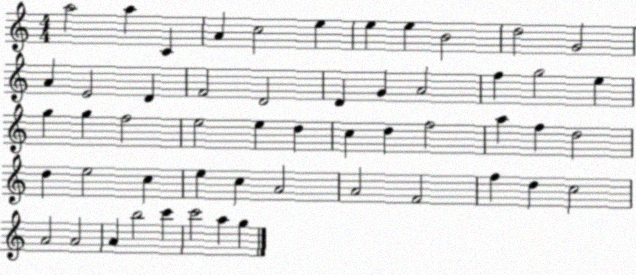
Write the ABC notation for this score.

X:1
T:
M:4/4
L:1/8
K:C
a4 a2 C2 | A2 c4 e2 | e2 e2 B4 | d4 G4 |
A2 E4 D2 | F4 D4 | D2 G2 A4 | f2 g4 e2 |
g2 g2 f4 | e4 e2 d2 | c2 d2 f4 | a2 f2 d4 |
d2 e4 c2 | e2 c2 A4 | A4 F4 | f2 d2 c4 |
A4 A4 | A2 b4 c'2 | c'4 a2 g2 |]